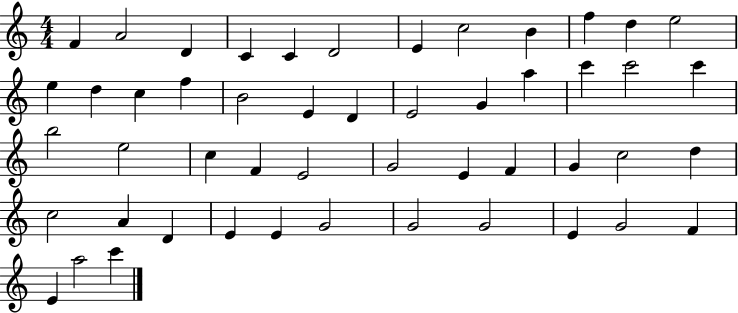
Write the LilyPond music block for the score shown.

{
  \clef treble
  \numericTimeSignature
  \time 4/4
  \key c \major
  f'4 a'2 d'4 | c'4 c'4 d'2 | e'4 c''2 b'4 | f''4 d''4 e''2 | \break e''4 d''4 c''4 f''4 | b'2 e'4 d'4 | e'2 g'4 a''4 | c'''4 c'''2 c'''4 | \break b''2 e''2 | c''4 f'4 e'2 | g'2 e'4 f'4 | g'4 c''2 d''4 | \break c''2 a'4 d'4 | e'4 e'4 g'2 | g'2 g'2 | e'4 g'2 f'4 | \break e'4 a''2 c'''4 | \bar "|."
}